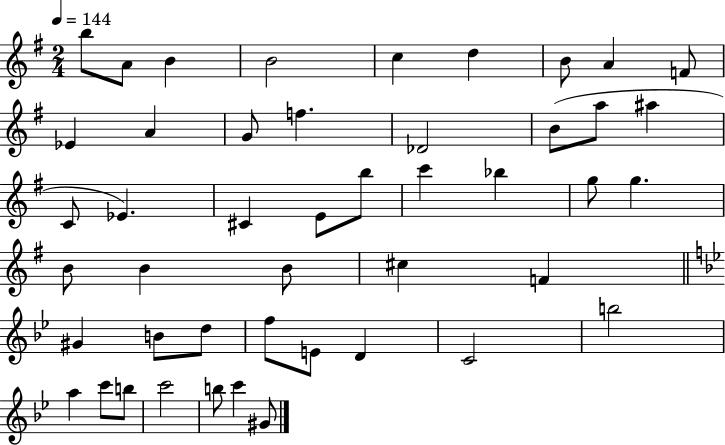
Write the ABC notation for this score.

X:1
T:
M:2/4
L:1/8
Q:1/4=144
K:G
b A B2 | B4 | c2 d2 | B A2 =F |
_E2 A2 | G =f3 | _D4 | (B a ^a2 |
C _E3) | ^C2 E b | c'2 _b2 | g g3 |
B B2 B | ^c2 =F2 ||
K:Gm
^G2 =B d | f =E D2 | C4 | =b4 |
a2 c' =b | c'4 | =b c'2 ^G |]